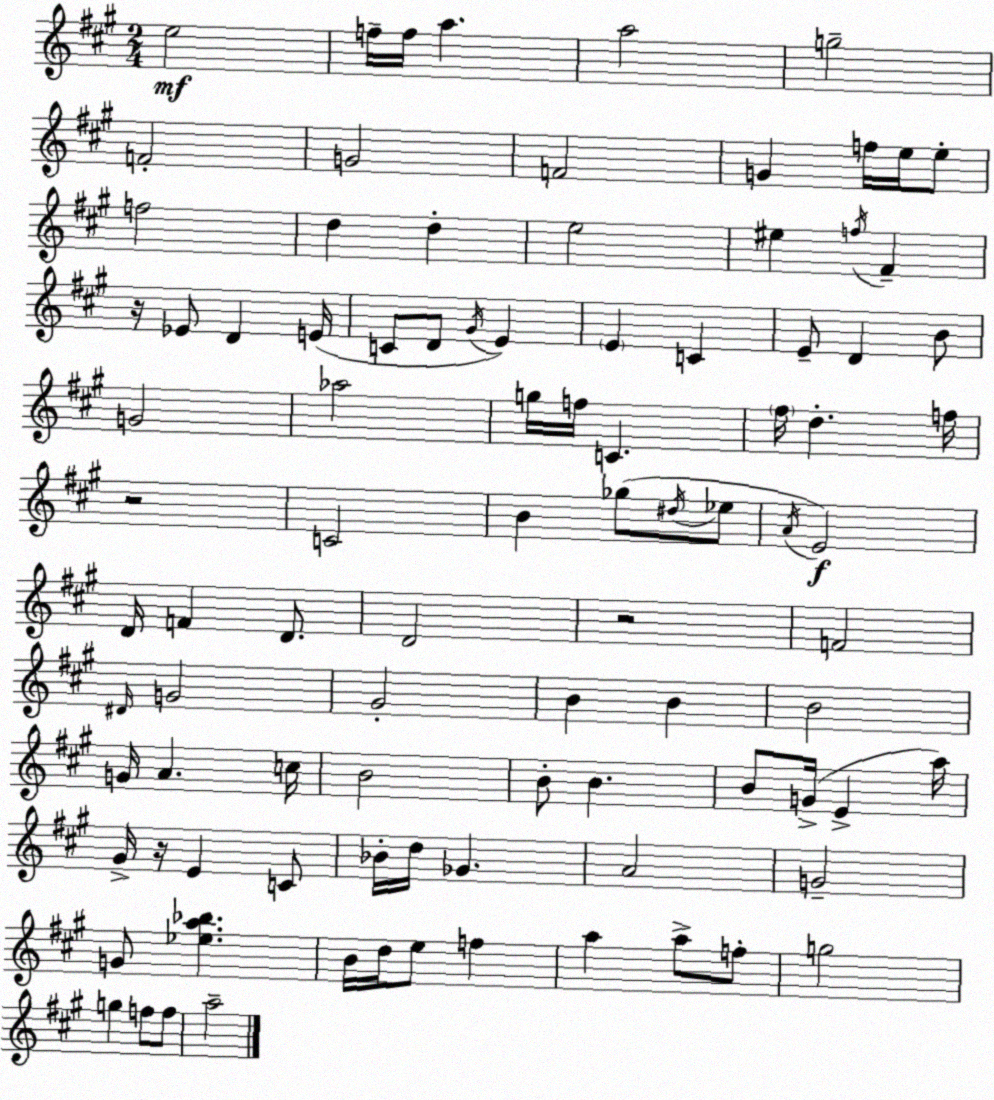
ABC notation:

X:1
T:
M:2/4
L:1/8
K:A
!mf!e4 | !tenuto!=f/2 =f/2 a3 | a4 | !tenuto!=g4 |
.=F4 | =G4 | =F4 | =G2 =f/2 e/2 .e |
=f4 | d2 .d2 | e4 | ^e2 {/=f/2} !tenuto!^F2 |
z/2 _E D2 (=E/2 | =C D {/G/2} E2) | E2 =C2 | !tenuto!E D2 B |
=G4 | _a4 | =g/2 =f/2 =C3 | f/2 .d3 =f/2 |
z4 | =C4 | B2 (_g {/^d/2} _e | {/A/2} !f!E4) |
D/2 =F2 D3/2 | D4 | z4 | =F4 |
{^D/2} =G4 | .G4 | B2 B2 | B4 |
=G/2 A3 =c/2 | B4 | .B B3 | B (!accent!=G/2 !accent!E2 a/2) |
!accent!G/2 z/2 E2 =C | ._B/2 d/2 _G3 | A4 | !tenuto!=G4 |
=G [_ea_b]3 | B/2 d/2 e =f2 | a2 !accent!a .=f | =g4 |
=g2 =f =f | !tenuto!a4 |]